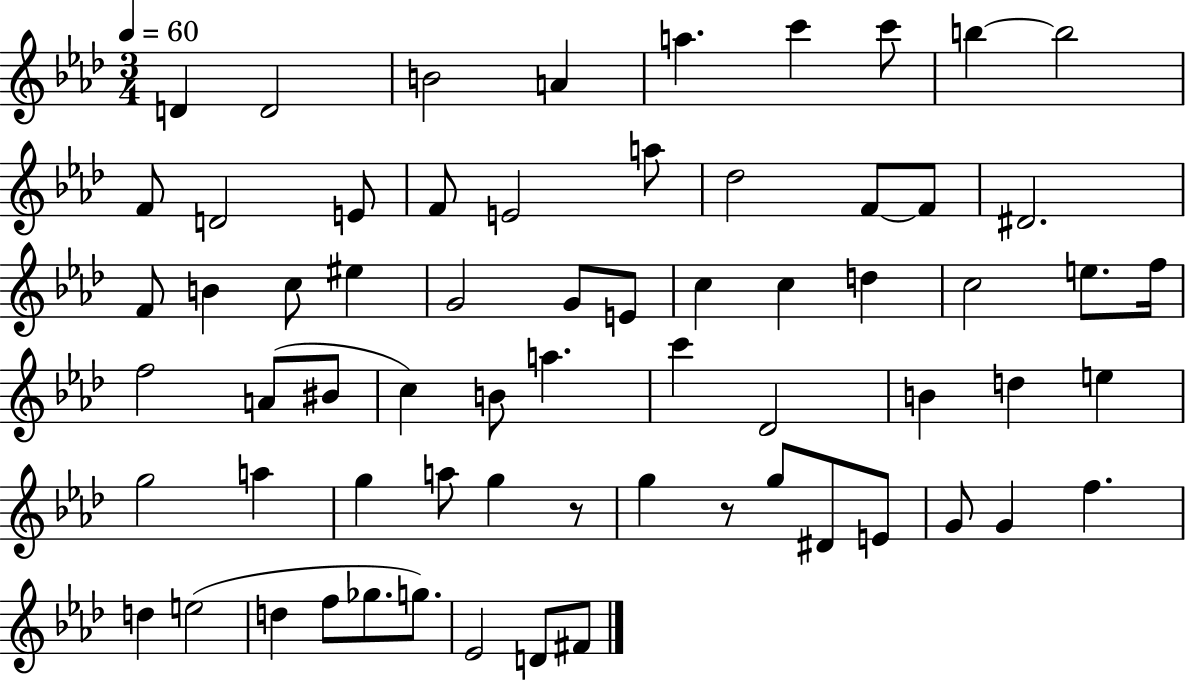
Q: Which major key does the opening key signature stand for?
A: Ab major